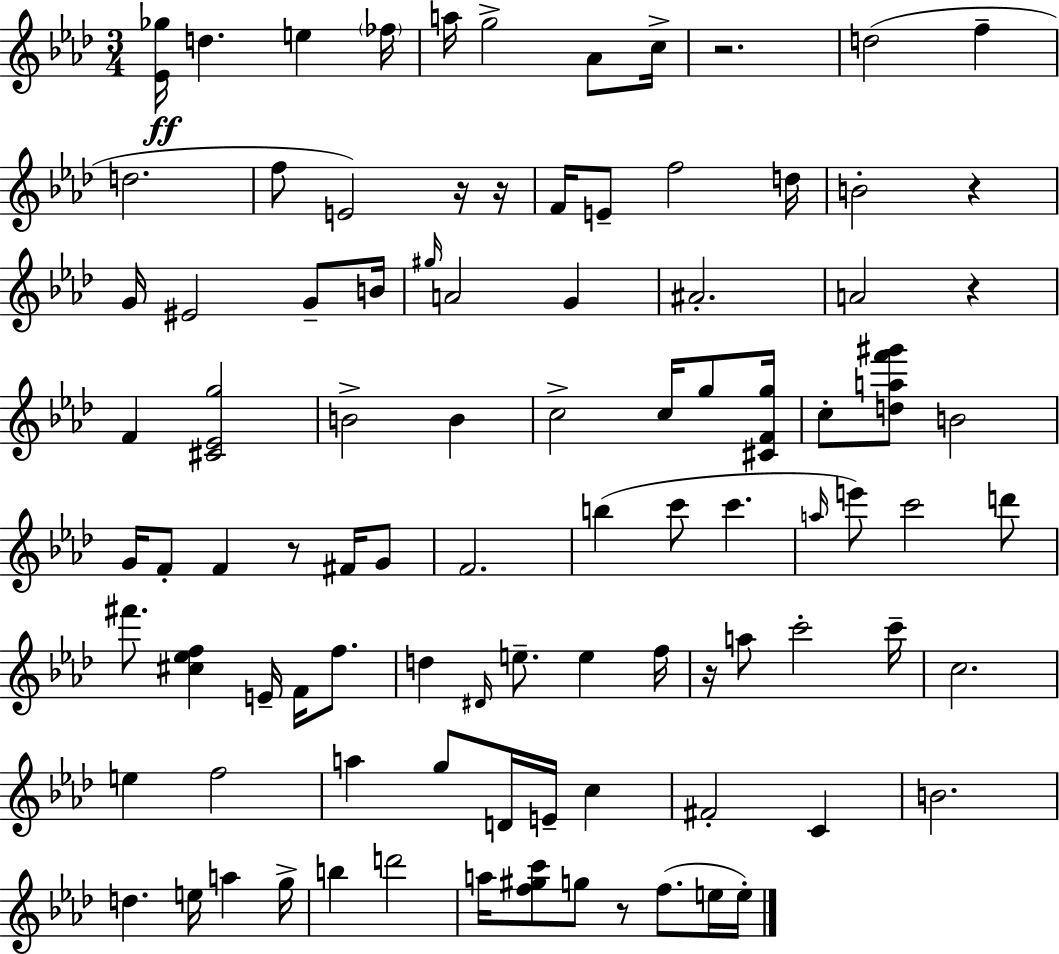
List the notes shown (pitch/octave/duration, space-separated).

[Eb4,Gb5]/s D5/q. E5/q Fb5/s A5/s G5/h Ab4/e C5/s R/h. D5/h F5/q D5/h. F5/e E4/h R/s R/s F4/s E4/e F5/h D5/s B4/h R/q G4/s E#4/h G4/e B4/s {G#5/s} A4/h G4/q A#4/h. A4/h R/q F4/q [C#4,Eb4,G5]/h B4/h B4/q C5/h C5/s G5/e [C#4,F4,G5]/s C5/e [D5,A5,F6,G#6]/e B4/h G4/s F4/e F4/q R/e F#4/s G4/e F4/h. B5/q C6/e C6/q. {A5/s} E6/e C6/h D6/e F#6/e. [C#5,Eb5,F5]/q E4/s F4/s F5/e. D5/q {D#4/s} E5/e. E5/q F5/s R/s A5/e C6/h C6/s C5/h. E5/q F5/h A5/q G5/e D4/s E4/s C5/q F#4/h C4/q B4/h. D5/q. E5/s A5/q G5/s B5/q D6/h A5/s [F5,G#5,C6]/e G5/e R/e F5/e. E5/s E5/s